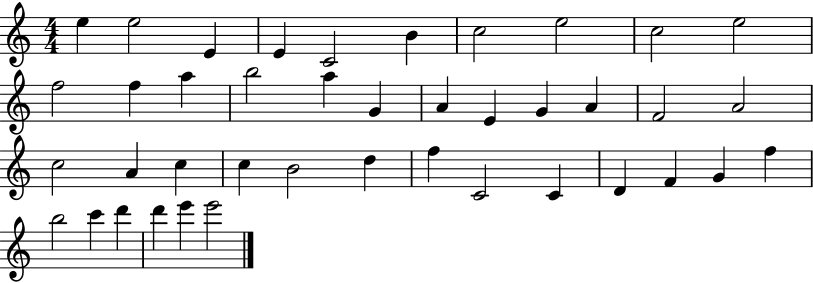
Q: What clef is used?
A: treble